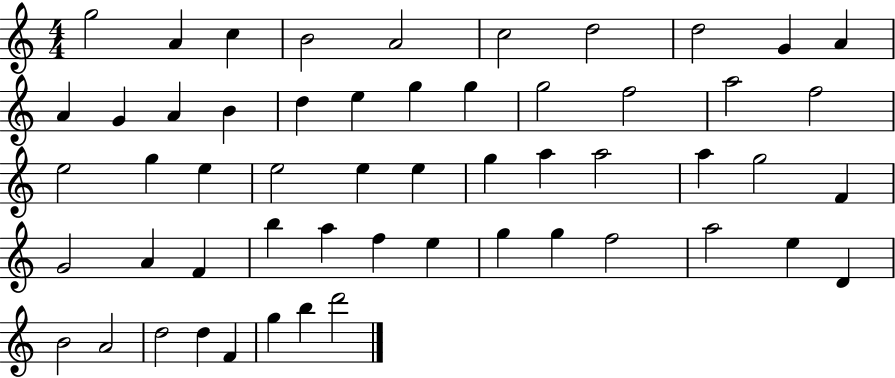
{
  \clef treble
  \numericTimeSignature
  \time 4/4
  \key c \major
  g''2 a'4 c''4 | b'2 a'2 | c''2 d''2 | d''2 g'4 a'4 | \break a'4 g'4 a'4 b'4 | d''4 e''4 g''4 g''4 | g''2 f''2 | a''2 f''2 | \break e''2 g''4 e''4 | e''2 e''4 e''4 | g''4 a''4 a''2 | a''4 g''2 f'4 | \break g'2 a'4 f'4 | b''4 a''4 f''4 e''4 | g''4 g''4 f''2 | a''2 e''4 d'4 | \break b'2 a'2 | d''2 d''4 f'4 | g''4 b''4 d'''2 | \bar "|."
}